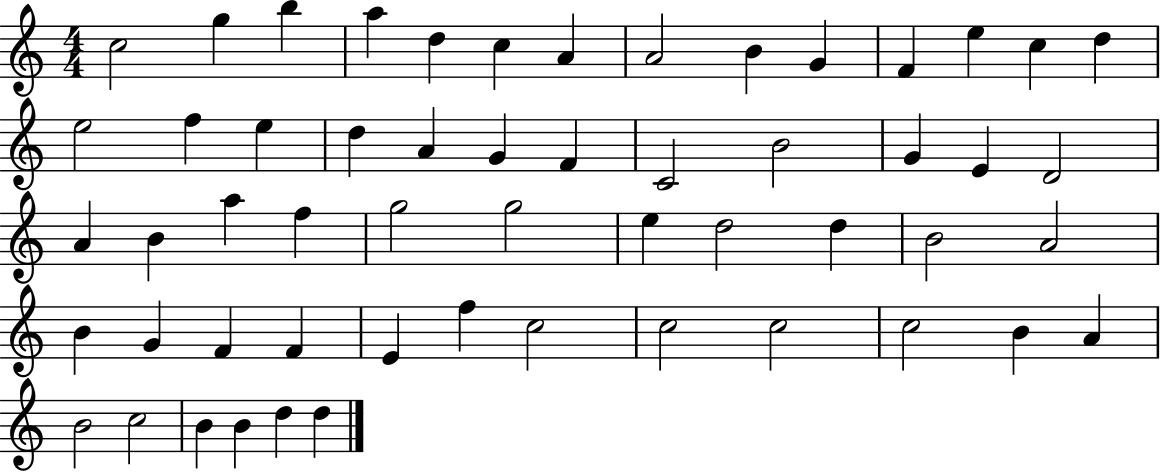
X:1
T:
M:4/4
L:1/8
K:C
c4 g2 b2 | a2 d2 c2 A2 | A4 B2 G2 | F2 e2 c2 d2 |
e4 f2 e2 | d2 A2 G2 F2 | C4 B4 | G2 E2 D4 |
A2 B2 a2 f2 | g4 g4 | e2 d4 d2 | B4 A4 |
B2 G2 F2 F2 | E2 f2 c4 | c4 c4 | c4 B2 A2 |
B4 c4 | B2 B2 d2 d2 |]